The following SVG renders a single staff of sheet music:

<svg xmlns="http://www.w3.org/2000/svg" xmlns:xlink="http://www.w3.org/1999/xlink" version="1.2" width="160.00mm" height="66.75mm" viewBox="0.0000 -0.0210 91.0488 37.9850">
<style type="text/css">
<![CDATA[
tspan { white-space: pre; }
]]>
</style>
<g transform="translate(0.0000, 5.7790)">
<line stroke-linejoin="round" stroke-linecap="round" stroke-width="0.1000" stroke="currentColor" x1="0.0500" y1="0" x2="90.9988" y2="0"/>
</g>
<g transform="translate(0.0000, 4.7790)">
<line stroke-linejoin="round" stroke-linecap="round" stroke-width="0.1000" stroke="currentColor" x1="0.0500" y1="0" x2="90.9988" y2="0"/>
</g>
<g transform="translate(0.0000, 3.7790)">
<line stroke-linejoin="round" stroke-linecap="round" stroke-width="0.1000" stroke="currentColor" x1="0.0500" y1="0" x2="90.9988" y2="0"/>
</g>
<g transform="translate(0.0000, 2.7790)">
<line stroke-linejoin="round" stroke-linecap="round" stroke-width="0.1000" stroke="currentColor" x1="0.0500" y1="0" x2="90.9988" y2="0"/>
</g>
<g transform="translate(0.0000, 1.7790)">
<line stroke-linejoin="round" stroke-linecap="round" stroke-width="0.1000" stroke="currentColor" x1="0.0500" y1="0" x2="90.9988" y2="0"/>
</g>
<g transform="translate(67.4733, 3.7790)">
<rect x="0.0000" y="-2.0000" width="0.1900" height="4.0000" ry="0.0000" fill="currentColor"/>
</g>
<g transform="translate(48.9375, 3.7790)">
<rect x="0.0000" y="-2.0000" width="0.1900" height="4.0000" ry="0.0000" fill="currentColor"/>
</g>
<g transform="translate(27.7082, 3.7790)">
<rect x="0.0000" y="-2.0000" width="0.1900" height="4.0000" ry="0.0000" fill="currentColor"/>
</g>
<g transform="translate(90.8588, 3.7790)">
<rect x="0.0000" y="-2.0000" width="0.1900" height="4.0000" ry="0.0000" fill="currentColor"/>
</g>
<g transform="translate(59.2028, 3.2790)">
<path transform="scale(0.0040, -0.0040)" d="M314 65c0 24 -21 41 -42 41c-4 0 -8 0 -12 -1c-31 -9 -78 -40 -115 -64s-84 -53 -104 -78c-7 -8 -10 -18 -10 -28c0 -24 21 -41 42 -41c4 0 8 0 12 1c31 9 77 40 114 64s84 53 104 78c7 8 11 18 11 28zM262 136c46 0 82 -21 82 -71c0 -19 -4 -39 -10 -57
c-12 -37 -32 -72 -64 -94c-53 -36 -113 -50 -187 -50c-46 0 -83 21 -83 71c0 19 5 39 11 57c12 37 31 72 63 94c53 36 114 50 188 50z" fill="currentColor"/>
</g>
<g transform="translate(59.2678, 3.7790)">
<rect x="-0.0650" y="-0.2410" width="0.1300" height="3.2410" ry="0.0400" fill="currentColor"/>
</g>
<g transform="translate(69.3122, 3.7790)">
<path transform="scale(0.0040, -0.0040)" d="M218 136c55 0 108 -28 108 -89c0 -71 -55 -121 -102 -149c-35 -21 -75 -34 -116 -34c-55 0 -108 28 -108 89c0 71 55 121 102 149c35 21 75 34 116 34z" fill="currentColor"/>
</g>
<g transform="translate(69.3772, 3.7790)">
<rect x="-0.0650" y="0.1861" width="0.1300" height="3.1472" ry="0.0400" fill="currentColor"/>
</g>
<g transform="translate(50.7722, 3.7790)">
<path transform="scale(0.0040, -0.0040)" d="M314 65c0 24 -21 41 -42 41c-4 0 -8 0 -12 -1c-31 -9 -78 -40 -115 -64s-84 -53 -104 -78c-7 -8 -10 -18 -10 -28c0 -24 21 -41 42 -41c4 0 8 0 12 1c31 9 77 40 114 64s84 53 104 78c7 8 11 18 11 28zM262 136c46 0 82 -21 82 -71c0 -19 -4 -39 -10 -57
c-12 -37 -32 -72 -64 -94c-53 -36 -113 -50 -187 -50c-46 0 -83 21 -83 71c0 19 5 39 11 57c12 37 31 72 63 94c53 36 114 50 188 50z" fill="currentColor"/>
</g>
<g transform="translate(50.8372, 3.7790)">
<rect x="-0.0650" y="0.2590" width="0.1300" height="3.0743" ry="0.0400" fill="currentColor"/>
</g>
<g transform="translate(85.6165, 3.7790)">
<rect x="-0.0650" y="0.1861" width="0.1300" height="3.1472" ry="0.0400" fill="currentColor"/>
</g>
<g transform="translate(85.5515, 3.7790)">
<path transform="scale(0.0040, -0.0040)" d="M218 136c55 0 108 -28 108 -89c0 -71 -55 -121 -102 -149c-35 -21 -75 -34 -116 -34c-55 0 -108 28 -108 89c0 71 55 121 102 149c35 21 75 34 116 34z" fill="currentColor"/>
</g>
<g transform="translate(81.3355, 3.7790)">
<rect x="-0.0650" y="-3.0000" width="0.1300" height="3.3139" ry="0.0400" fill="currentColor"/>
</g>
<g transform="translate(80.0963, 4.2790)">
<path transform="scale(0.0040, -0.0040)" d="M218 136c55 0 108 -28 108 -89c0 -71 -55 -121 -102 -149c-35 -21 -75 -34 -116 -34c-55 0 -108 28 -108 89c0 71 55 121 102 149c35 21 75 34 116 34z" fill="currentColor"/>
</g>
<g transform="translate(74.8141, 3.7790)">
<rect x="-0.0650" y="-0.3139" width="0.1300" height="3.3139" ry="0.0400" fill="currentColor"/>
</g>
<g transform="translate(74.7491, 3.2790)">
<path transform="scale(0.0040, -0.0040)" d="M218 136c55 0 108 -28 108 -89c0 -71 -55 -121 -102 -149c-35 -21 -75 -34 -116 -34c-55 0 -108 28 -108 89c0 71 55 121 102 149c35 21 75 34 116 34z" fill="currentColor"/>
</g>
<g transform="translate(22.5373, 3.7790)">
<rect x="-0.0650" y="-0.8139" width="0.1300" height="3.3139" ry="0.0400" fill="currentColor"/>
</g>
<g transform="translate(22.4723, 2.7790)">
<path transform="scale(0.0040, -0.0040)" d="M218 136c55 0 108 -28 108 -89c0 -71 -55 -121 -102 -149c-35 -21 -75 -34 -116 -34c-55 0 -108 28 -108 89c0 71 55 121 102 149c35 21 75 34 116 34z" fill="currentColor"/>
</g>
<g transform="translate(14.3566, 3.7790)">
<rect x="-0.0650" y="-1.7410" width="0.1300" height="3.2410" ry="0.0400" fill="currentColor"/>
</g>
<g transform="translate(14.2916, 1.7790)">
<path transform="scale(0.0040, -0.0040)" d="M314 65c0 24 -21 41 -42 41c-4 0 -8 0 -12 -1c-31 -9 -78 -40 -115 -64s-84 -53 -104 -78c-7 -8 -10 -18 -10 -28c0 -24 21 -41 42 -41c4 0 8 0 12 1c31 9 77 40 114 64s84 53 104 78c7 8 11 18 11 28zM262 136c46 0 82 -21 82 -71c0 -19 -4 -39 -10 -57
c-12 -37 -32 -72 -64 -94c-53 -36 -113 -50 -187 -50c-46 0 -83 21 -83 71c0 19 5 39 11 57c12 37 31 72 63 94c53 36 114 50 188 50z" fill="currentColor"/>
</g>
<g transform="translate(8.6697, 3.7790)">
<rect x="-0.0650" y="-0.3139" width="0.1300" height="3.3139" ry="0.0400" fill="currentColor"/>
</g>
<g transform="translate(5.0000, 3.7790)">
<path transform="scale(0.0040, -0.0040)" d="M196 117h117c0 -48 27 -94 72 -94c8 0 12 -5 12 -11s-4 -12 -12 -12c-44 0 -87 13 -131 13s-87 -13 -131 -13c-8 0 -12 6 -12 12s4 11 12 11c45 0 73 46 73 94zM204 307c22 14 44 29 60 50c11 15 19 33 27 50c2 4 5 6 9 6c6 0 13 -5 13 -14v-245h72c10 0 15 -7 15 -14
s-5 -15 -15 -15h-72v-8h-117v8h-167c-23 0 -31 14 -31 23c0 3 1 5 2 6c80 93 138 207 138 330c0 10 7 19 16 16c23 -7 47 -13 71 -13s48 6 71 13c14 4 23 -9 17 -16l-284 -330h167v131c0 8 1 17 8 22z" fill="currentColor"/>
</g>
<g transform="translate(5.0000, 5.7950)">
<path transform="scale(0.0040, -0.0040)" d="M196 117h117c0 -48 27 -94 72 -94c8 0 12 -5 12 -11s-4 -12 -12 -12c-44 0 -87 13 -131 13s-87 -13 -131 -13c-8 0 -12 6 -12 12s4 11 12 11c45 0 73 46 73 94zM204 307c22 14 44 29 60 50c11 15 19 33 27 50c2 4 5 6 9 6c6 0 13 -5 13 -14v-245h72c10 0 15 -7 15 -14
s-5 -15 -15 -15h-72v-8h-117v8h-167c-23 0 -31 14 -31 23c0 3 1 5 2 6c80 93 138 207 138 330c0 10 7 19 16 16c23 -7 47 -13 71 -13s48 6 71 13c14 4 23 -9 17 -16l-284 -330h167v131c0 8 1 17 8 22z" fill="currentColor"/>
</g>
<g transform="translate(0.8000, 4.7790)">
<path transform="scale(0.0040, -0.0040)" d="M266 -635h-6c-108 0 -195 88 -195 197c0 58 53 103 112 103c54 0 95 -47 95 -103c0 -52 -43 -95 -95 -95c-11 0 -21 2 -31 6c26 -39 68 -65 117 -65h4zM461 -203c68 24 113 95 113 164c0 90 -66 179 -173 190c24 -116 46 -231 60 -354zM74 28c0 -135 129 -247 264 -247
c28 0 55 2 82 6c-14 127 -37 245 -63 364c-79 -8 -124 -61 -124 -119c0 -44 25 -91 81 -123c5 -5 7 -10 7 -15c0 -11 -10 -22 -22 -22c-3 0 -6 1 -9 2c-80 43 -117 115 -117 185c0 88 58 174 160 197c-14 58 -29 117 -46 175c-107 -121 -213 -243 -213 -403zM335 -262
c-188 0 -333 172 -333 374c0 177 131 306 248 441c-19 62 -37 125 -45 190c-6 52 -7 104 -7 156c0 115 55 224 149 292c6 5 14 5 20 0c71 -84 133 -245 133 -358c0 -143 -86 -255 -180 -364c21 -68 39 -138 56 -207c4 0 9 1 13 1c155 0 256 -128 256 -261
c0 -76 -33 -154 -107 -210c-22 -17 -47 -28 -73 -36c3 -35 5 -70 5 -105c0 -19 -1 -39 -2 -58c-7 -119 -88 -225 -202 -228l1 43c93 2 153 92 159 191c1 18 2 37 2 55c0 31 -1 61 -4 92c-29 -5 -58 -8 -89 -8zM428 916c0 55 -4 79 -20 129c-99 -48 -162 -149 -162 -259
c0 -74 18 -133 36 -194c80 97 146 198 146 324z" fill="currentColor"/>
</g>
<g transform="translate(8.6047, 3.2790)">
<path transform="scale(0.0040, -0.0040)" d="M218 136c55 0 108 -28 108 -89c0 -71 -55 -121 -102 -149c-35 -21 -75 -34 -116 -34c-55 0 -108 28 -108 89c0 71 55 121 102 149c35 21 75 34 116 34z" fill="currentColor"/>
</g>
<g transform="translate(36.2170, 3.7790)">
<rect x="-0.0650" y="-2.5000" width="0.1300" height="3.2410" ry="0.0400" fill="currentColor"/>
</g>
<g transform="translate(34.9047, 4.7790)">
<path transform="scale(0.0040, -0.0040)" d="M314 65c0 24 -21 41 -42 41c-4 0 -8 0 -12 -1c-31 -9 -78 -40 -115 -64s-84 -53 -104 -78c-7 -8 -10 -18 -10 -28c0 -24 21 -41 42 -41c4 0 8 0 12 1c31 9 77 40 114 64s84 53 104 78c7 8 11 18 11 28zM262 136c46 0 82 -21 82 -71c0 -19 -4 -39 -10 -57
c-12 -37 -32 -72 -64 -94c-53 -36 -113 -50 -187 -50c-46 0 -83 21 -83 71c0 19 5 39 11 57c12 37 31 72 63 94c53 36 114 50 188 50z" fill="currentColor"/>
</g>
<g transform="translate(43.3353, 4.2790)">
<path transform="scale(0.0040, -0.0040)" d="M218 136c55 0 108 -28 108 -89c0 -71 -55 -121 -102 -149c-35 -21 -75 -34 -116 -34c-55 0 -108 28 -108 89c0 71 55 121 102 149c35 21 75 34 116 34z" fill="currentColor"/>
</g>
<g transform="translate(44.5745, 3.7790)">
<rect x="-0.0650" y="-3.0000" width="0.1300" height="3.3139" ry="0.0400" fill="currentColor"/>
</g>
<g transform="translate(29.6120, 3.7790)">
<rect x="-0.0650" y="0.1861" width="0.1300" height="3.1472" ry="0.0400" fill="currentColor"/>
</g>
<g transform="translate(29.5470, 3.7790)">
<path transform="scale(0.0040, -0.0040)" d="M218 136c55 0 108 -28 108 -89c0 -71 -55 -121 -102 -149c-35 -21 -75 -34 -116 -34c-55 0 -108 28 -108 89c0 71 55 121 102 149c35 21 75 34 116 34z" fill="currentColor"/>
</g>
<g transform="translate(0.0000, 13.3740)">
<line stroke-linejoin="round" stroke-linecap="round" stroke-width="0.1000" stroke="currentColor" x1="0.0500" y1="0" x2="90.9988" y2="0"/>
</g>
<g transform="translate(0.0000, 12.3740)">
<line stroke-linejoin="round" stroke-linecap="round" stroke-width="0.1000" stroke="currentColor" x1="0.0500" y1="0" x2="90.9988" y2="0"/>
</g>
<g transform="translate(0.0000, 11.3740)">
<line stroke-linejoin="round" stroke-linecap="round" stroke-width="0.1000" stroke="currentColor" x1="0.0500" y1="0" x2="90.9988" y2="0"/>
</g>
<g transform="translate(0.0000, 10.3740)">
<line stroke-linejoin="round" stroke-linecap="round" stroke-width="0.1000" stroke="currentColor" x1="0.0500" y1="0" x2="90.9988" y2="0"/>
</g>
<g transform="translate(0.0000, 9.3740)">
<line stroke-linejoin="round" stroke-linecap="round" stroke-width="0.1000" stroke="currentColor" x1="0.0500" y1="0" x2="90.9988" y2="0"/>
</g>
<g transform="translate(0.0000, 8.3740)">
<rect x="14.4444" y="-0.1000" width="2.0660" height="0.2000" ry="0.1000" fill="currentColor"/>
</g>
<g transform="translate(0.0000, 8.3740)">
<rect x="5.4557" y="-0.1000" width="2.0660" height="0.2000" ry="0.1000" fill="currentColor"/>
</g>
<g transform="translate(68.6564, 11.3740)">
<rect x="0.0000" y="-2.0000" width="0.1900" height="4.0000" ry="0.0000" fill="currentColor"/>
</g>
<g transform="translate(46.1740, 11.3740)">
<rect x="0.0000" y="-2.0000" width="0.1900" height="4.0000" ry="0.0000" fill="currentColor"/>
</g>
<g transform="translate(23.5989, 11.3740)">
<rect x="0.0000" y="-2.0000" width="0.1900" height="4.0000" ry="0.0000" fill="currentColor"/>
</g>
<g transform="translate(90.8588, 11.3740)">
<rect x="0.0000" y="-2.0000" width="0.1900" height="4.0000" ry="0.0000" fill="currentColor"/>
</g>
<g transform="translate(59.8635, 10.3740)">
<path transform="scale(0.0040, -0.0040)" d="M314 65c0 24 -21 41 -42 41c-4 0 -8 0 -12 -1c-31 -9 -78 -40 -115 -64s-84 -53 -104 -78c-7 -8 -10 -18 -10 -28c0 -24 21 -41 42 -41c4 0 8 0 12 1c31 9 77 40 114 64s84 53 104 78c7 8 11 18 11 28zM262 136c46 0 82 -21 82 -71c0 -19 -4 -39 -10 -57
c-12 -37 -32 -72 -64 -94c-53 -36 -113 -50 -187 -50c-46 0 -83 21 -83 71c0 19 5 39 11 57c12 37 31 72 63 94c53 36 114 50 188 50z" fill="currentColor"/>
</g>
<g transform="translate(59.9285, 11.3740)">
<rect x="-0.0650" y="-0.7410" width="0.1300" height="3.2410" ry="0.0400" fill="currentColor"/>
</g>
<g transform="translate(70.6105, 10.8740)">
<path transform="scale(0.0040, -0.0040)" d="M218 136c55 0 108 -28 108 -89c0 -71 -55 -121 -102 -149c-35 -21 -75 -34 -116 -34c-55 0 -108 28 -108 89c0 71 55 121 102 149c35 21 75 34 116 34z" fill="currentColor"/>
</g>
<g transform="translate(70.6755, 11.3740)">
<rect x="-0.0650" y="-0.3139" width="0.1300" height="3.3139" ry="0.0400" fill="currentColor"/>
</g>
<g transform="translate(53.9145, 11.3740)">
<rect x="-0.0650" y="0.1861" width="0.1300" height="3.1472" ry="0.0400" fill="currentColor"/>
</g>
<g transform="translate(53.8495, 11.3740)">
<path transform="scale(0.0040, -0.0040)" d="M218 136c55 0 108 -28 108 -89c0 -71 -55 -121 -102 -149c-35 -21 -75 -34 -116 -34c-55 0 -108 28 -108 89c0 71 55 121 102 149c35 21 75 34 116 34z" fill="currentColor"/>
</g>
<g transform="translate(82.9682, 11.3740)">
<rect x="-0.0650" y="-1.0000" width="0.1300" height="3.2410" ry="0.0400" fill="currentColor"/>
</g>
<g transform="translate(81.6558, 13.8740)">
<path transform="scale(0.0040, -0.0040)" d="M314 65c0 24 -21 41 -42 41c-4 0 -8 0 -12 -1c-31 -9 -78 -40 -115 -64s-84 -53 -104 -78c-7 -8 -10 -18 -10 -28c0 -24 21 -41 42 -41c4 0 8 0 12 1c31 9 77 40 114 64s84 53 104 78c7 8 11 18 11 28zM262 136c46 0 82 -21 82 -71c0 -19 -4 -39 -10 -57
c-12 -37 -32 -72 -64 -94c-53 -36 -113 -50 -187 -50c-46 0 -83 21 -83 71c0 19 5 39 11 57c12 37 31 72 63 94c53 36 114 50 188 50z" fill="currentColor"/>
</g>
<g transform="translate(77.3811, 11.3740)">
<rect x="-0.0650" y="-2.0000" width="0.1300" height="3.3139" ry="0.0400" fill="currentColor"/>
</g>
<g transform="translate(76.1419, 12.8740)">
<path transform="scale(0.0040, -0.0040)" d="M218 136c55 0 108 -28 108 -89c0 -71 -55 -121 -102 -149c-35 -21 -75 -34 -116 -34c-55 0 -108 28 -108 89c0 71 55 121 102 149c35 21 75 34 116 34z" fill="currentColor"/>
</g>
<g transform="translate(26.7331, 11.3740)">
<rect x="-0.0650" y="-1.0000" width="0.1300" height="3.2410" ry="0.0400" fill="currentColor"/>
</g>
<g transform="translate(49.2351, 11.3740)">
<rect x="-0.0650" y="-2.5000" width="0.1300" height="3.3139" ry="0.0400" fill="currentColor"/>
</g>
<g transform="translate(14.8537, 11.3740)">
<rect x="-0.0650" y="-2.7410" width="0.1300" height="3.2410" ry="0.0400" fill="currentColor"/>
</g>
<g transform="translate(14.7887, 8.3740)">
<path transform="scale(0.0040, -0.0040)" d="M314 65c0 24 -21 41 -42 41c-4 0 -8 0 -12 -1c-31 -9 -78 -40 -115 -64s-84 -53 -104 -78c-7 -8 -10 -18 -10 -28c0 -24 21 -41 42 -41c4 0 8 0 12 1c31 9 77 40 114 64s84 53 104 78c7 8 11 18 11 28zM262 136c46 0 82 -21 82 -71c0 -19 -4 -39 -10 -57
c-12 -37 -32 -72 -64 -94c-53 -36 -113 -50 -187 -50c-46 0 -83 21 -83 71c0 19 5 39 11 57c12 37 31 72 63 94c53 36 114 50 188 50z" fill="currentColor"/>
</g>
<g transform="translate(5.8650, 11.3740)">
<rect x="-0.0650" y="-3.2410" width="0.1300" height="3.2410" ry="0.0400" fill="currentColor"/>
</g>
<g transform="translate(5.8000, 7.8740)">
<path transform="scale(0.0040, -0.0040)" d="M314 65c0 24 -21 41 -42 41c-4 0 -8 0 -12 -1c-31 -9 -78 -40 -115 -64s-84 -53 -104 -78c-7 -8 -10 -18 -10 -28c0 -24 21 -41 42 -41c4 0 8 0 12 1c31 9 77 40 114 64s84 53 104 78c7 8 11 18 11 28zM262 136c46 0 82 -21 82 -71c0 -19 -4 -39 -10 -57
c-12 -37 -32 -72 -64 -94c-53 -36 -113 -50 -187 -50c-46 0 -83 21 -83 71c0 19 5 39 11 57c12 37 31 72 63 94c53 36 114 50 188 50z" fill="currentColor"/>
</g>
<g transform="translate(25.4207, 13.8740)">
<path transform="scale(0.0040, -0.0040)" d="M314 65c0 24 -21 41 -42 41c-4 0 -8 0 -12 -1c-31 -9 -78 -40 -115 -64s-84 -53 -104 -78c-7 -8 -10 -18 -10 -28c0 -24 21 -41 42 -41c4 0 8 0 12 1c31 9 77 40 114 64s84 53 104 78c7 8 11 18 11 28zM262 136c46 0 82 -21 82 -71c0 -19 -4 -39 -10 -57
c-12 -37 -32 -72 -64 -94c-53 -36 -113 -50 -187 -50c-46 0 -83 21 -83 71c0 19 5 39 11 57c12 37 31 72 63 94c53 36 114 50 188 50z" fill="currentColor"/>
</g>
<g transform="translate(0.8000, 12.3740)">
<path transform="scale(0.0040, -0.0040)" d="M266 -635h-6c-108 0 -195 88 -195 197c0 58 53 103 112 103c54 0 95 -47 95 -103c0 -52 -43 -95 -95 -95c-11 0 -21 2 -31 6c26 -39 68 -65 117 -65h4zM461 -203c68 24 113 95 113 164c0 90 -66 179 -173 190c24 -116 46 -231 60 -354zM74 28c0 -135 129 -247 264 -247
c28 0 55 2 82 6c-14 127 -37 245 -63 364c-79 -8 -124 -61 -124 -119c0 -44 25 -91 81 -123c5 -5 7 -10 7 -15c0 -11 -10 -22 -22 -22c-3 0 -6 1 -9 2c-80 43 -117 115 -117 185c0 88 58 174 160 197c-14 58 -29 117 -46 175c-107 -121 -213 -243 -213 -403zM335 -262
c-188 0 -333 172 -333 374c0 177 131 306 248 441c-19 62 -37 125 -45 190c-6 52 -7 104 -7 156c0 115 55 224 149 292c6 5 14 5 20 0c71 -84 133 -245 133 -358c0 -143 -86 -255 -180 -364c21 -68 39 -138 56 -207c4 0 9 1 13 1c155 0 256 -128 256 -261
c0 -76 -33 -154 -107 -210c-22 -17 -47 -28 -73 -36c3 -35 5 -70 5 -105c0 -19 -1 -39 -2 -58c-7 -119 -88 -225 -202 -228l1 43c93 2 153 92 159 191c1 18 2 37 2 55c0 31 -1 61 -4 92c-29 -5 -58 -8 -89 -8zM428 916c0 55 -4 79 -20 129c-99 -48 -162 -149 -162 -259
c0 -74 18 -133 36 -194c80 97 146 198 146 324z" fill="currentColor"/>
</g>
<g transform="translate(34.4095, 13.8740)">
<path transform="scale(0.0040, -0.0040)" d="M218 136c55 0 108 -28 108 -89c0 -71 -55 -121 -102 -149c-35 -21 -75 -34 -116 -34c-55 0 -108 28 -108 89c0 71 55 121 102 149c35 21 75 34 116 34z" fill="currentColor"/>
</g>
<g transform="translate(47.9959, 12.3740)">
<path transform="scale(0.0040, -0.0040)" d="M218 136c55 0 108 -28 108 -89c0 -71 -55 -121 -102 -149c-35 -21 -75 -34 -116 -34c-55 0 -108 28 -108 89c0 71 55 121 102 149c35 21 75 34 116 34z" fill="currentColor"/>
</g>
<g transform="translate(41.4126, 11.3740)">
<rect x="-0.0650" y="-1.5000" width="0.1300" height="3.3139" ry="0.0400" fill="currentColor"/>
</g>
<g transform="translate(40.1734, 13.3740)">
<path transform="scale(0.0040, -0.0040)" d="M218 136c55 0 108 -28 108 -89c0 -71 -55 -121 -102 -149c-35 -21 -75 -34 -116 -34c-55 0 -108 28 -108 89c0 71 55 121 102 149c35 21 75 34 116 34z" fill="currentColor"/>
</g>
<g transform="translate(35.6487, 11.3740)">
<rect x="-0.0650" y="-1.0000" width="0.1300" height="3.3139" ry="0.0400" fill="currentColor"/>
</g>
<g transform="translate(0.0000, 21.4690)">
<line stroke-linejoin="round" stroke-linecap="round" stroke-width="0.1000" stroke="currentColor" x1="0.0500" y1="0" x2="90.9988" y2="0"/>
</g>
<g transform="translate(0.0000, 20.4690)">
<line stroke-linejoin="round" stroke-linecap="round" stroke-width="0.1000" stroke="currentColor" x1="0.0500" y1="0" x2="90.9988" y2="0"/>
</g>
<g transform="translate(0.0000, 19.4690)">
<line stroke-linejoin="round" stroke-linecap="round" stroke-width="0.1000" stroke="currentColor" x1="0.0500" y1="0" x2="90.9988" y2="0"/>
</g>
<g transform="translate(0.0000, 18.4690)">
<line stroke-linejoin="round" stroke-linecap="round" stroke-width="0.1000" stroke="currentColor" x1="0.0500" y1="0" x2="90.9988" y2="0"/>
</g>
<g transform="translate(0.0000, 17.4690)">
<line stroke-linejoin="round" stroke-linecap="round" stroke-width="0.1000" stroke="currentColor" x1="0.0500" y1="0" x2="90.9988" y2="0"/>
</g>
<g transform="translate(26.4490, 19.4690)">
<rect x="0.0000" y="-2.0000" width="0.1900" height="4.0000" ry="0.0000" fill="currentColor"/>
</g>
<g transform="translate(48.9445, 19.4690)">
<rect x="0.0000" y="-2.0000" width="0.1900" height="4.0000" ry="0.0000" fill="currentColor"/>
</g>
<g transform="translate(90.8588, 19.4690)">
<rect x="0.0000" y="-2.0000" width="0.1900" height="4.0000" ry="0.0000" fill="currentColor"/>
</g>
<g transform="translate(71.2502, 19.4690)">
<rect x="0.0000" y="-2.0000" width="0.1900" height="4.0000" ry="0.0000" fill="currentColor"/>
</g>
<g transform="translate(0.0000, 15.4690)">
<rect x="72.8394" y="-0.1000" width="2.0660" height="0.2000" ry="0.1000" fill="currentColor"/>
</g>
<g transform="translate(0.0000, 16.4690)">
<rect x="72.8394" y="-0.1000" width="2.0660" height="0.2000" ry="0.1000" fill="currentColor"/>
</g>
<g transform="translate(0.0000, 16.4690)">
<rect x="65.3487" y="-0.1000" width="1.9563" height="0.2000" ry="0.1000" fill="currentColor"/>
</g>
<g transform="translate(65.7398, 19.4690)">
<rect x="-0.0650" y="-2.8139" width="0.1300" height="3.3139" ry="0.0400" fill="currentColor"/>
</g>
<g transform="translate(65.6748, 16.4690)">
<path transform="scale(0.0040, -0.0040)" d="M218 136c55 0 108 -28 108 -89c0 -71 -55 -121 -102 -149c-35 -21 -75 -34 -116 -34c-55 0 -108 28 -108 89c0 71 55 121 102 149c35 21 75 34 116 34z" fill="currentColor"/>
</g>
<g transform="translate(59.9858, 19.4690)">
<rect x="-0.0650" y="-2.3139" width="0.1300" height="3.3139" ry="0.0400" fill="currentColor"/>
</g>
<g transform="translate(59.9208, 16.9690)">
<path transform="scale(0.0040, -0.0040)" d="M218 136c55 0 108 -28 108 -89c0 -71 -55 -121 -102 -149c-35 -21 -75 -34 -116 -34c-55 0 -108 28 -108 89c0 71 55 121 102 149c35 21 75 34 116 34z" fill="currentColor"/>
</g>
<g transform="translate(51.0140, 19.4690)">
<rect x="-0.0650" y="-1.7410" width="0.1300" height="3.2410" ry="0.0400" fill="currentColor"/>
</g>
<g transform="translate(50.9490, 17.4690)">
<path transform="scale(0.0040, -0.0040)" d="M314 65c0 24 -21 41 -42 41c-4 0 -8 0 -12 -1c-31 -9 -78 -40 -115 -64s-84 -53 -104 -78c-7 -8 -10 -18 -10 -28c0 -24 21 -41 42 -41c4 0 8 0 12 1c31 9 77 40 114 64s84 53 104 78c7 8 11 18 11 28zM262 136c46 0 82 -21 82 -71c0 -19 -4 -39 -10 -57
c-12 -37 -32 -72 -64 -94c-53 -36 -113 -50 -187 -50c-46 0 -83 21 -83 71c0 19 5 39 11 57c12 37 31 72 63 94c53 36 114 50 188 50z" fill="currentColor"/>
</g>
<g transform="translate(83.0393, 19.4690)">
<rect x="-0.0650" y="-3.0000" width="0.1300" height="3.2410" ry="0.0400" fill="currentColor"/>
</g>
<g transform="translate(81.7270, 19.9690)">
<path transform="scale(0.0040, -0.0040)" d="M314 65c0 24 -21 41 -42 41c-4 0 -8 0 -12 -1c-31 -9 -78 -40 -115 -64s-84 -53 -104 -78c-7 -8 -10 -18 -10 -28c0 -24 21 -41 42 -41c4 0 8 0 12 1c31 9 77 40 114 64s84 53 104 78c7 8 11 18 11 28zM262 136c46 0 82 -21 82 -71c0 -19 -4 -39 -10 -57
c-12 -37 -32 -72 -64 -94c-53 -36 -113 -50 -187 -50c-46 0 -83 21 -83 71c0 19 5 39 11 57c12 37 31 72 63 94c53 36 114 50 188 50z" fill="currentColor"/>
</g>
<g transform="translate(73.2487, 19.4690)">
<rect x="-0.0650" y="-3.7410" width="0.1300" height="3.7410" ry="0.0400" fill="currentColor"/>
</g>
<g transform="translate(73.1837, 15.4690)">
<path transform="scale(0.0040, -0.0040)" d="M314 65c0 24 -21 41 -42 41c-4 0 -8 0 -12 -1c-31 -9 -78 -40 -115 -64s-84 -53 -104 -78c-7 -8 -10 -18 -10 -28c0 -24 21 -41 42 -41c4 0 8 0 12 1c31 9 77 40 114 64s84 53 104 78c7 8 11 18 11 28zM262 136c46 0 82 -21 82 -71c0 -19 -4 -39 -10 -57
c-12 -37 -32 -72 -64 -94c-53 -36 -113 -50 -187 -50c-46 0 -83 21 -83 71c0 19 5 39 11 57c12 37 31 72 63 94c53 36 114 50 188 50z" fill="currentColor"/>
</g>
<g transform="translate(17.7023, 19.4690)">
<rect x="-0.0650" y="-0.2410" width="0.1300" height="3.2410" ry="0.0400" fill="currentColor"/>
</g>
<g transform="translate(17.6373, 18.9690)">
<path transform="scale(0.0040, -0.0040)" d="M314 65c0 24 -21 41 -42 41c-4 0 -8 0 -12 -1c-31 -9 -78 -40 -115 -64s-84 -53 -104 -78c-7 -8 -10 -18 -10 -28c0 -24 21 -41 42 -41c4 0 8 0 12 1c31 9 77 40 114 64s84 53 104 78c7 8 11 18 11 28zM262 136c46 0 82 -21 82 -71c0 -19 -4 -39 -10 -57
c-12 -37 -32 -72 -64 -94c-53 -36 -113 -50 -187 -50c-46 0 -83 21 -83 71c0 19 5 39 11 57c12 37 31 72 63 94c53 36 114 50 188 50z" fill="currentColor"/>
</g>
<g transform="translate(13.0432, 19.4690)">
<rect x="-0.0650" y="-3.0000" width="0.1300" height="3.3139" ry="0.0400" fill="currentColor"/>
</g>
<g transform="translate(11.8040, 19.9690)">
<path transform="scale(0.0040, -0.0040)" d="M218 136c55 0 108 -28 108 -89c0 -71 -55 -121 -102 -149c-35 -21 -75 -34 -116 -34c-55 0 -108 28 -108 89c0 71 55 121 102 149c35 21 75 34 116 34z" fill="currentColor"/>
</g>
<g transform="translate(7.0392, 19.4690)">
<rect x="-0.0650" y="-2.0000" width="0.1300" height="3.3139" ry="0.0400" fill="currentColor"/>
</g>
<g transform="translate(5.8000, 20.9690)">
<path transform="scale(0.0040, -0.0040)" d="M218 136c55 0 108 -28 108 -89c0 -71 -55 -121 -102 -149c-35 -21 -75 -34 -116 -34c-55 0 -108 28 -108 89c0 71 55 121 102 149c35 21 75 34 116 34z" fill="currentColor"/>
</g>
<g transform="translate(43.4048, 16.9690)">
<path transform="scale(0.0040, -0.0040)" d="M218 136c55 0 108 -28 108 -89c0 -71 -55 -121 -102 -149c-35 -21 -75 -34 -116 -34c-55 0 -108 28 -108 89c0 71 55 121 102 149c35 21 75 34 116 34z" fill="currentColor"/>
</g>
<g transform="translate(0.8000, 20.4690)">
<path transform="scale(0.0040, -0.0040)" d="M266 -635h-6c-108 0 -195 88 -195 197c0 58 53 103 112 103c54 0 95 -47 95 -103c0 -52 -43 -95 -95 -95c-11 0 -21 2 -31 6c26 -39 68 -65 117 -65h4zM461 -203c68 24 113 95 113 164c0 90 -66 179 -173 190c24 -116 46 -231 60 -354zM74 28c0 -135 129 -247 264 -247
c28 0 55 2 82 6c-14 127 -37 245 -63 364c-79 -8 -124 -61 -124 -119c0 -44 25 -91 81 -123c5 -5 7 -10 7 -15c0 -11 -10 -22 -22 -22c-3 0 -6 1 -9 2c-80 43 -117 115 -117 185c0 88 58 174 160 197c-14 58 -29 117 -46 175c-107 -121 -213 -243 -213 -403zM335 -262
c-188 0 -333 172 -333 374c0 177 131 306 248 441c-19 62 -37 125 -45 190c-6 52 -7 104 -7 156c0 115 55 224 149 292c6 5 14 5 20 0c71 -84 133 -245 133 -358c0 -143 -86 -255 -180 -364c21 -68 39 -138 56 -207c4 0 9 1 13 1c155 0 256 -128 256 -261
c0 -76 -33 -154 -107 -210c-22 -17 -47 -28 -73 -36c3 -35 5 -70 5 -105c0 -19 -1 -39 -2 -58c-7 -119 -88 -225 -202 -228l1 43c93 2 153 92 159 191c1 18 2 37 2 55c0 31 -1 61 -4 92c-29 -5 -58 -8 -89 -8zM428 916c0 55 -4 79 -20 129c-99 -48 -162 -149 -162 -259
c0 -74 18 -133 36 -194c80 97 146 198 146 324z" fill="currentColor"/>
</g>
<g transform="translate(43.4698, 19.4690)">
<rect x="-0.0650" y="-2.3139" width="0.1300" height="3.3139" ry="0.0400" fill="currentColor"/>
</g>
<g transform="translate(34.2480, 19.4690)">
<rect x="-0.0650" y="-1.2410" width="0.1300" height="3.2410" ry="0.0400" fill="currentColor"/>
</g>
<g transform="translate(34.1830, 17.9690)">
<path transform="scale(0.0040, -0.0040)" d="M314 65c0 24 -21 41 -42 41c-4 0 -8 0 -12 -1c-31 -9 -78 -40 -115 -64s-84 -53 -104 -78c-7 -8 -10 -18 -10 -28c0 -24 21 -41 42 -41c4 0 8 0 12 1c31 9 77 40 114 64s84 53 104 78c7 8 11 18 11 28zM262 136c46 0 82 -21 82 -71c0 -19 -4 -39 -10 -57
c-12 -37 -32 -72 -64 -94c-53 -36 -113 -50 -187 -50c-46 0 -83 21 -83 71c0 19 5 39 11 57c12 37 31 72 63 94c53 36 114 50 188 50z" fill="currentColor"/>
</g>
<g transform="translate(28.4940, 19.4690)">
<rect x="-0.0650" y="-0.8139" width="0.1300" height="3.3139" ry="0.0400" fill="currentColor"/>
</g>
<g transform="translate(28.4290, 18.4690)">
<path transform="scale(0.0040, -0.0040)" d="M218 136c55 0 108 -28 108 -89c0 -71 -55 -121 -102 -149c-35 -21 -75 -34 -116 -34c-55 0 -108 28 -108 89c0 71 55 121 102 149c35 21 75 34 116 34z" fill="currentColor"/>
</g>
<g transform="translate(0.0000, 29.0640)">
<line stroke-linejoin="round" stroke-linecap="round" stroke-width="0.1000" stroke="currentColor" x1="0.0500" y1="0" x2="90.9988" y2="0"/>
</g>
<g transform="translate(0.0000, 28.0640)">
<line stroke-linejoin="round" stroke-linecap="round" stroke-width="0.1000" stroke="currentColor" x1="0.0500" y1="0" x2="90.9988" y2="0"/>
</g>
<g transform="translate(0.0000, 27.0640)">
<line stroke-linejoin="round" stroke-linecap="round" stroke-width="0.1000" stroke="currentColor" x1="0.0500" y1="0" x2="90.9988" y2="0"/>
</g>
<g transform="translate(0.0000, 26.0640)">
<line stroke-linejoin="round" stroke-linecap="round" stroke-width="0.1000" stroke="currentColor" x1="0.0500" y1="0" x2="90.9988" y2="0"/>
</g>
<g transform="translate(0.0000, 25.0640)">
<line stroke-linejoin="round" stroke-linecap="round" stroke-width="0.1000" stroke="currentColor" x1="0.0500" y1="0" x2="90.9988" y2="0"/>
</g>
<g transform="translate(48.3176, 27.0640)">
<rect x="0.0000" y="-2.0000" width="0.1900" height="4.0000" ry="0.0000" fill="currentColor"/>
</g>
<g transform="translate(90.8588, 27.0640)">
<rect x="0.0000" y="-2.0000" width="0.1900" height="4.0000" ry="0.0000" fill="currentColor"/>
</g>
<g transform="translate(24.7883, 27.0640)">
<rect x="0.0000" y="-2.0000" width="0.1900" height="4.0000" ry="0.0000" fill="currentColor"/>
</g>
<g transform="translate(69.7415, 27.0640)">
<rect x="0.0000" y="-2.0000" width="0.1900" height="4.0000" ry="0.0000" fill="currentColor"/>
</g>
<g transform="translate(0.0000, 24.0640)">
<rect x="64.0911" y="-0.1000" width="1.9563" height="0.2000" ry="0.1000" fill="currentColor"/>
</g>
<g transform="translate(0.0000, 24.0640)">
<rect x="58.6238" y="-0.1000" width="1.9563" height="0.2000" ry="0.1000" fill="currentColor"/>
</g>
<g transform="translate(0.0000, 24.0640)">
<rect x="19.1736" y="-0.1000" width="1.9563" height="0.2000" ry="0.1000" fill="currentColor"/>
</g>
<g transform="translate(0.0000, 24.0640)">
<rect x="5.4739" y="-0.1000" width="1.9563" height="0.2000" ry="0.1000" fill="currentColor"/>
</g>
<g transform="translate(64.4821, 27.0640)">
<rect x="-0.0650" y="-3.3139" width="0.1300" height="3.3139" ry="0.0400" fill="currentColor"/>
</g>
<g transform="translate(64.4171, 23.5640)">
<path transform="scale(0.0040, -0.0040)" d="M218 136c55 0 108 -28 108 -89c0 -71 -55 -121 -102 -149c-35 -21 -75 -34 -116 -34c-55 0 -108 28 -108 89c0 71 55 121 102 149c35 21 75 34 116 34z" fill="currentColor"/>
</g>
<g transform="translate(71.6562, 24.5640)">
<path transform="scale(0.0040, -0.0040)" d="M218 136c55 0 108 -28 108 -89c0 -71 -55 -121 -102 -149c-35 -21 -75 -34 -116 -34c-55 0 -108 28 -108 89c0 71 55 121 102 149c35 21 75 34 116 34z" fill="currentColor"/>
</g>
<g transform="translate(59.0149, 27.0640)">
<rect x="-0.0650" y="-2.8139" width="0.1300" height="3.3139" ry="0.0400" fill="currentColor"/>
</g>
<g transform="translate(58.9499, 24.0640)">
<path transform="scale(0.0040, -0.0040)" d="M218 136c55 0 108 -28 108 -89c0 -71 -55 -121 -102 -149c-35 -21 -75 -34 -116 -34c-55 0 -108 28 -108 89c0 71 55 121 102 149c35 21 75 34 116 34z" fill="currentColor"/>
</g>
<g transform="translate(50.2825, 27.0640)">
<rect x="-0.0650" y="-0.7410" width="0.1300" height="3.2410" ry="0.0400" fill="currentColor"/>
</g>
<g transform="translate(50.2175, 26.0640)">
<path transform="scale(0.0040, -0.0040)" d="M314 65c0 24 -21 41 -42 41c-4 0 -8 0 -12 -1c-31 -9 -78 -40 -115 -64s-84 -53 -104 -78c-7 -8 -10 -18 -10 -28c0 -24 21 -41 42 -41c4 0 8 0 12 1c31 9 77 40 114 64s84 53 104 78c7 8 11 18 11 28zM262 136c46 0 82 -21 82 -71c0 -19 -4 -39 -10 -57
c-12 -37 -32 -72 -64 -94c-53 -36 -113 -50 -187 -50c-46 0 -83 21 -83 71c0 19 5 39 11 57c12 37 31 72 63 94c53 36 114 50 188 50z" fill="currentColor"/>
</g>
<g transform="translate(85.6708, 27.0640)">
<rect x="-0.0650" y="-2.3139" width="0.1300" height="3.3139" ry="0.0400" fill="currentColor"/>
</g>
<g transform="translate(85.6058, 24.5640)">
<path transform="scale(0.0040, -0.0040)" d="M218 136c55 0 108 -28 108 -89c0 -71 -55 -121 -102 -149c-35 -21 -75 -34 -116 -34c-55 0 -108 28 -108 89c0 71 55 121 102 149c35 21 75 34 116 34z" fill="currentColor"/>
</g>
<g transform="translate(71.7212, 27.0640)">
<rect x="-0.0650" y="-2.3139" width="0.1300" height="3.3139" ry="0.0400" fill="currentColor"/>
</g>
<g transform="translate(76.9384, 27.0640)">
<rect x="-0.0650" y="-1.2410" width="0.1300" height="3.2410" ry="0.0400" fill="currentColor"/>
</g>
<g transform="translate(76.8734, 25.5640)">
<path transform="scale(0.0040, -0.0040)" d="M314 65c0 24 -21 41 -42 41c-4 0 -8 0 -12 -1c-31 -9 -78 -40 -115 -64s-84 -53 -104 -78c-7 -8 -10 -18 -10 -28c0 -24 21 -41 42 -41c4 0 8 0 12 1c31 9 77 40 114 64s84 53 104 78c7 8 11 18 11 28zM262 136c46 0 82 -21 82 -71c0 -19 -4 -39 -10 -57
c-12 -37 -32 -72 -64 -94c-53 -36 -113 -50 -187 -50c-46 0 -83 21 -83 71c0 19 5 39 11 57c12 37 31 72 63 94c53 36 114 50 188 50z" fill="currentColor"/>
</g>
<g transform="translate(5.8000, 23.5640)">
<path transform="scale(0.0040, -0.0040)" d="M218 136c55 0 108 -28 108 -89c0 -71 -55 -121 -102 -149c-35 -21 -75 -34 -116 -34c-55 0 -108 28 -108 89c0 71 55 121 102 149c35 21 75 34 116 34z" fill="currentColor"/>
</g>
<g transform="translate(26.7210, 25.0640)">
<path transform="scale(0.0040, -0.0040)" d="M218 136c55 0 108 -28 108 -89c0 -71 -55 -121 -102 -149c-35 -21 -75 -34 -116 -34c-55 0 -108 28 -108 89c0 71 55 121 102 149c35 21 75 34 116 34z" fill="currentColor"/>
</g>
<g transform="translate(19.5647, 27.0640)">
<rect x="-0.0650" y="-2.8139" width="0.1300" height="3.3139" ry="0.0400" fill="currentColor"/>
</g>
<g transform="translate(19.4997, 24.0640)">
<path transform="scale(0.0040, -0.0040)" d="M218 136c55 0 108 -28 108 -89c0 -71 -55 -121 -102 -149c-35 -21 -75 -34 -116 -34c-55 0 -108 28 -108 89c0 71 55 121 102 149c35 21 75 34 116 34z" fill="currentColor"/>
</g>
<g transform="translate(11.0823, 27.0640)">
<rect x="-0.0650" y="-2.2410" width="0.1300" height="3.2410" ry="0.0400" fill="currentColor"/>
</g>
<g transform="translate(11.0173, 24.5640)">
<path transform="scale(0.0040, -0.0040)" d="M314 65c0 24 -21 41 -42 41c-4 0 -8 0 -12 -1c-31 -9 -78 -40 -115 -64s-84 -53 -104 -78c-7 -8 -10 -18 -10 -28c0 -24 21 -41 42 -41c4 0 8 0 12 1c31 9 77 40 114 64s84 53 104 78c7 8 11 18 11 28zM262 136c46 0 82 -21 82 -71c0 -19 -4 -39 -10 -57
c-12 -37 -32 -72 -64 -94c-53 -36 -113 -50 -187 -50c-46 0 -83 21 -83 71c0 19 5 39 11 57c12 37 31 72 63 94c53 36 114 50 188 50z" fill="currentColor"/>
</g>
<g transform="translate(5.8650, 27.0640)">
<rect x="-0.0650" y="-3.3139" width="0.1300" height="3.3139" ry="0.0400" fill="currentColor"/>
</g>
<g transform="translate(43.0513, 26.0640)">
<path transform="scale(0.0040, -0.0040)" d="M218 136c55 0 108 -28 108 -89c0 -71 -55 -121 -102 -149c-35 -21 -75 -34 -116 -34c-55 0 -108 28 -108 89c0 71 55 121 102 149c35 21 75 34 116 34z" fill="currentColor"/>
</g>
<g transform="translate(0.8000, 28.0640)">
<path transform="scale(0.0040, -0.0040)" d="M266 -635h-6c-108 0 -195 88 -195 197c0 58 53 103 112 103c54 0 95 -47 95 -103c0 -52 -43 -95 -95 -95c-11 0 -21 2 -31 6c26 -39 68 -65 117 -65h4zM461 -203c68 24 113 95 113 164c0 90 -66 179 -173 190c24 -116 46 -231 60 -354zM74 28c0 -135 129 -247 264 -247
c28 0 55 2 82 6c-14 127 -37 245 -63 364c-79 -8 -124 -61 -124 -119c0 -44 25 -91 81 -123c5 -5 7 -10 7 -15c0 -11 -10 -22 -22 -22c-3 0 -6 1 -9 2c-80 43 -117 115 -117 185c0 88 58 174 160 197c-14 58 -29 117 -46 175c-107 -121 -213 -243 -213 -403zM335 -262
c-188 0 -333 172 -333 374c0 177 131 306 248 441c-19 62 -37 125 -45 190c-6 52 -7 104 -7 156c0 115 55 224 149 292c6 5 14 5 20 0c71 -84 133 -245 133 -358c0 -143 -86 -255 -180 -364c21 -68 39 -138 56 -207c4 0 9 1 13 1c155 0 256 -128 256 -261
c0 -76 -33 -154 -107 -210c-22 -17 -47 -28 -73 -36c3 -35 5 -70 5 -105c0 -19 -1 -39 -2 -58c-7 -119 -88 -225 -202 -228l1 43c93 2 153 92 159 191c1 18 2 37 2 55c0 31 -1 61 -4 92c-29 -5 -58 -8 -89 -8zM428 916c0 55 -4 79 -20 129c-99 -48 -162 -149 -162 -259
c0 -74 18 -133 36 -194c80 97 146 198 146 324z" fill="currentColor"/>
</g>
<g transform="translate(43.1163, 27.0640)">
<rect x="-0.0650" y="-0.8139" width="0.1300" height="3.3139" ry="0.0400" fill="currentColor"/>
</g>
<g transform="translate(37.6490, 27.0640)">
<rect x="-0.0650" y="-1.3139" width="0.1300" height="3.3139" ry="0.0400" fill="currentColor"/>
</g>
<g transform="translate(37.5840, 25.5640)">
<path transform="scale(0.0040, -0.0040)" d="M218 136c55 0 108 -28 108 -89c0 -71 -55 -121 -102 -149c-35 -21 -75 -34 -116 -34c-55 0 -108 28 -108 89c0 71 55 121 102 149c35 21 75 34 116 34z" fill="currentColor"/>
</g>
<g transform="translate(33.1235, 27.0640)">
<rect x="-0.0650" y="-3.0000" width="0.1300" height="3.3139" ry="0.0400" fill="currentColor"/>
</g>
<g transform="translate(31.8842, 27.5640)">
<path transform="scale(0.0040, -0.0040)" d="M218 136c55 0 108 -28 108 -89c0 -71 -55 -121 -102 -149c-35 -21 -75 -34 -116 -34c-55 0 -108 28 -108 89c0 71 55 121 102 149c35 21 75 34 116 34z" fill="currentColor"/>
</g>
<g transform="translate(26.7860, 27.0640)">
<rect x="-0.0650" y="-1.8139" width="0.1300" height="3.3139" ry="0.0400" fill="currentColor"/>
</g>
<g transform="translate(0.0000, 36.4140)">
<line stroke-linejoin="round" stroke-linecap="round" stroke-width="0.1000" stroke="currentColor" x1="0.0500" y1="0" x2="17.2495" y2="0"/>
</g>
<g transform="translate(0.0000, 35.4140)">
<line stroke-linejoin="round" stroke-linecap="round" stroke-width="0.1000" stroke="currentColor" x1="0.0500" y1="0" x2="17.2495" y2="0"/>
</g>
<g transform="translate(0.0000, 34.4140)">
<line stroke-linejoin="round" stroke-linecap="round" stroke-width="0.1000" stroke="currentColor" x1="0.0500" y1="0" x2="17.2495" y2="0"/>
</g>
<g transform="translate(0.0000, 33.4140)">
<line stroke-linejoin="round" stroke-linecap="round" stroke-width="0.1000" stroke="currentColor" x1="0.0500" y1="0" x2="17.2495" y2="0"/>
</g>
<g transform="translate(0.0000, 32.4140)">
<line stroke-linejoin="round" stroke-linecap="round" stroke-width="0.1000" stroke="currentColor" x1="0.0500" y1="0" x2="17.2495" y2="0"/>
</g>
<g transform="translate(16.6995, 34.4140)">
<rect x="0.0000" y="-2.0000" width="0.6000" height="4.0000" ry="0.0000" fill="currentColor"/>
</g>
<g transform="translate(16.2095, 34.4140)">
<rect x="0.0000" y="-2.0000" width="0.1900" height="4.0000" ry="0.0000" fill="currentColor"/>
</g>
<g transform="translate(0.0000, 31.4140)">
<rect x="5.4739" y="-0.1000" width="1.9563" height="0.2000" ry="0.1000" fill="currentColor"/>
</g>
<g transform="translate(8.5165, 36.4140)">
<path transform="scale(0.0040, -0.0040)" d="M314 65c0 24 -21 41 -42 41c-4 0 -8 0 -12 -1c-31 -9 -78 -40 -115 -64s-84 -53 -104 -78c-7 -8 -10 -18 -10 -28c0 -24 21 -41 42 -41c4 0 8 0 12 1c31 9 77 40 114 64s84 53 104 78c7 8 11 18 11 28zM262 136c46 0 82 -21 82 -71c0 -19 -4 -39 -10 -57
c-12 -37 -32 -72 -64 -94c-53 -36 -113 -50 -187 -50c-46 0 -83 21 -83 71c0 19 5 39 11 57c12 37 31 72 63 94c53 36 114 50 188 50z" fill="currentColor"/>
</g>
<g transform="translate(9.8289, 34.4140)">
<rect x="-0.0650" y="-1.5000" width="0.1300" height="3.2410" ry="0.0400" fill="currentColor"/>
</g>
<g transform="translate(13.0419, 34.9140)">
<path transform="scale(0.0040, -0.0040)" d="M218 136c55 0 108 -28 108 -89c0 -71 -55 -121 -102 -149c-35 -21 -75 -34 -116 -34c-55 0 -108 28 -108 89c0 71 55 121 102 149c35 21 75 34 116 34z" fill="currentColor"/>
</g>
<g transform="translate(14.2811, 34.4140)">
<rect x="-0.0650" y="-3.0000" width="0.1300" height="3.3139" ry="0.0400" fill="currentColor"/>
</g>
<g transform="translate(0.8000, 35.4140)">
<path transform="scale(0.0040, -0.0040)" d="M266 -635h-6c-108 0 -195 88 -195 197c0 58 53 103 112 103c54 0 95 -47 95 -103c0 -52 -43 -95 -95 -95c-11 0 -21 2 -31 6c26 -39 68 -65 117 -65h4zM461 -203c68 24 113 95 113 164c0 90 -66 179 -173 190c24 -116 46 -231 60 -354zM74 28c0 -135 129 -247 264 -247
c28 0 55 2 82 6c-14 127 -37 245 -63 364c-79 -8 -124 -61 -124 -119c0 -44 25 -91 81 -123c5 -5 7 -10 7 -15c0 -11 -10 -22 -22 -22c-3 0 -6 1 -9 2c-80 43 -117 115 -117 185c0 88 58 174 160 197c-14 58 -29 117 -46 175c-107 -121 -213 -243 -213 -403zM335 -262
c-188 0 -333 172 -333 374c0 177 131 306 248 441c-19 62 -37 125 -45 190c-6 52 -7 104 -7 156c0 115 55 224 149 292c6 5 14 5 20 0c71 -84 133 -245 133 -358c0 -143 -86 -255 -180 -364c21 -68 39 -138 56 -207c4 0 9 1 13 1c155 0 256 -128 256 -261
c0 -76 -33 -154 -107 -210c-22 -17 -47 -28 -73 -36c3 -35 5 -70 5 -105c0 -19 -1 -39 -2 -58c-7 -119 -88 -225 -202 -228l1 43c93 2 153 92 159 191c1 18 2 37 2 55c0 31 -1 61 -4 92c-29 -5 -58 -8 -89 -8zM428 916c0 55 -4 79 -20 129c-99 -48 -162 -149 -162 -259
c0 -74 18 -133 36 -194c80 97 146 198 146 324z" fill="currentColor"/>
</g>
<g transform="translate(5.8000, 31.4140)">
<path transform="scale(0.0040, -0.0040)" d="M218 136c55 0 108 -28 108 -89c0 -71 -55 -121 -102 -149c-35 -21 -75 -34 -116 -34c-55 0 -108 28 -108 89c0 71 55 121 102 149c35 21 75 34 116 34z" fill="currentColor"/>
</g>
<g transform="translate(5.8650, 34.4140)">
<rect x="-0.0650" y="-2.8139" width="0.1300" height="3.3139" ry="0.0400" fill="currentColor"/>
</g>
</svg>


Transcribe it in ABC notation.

X:1
T:
M:4/4
L:1/8
K:C
c2 f4 d2 | B2 G4 A2 | B4 c4 | B2 c2 A2 B2 |
b4 a4 | D4 D2 E2 | G2 B2 d4 | c2 F2 D4 |
F2 A2 c4 | d2 e4 g2 | f4 g2 a2 | c'4 A4 |
b2 g4 a2 | f2 A2 e2 d2 | d4 a2 b2 | g2 e4 g2 |
a2 E4 A2 |]